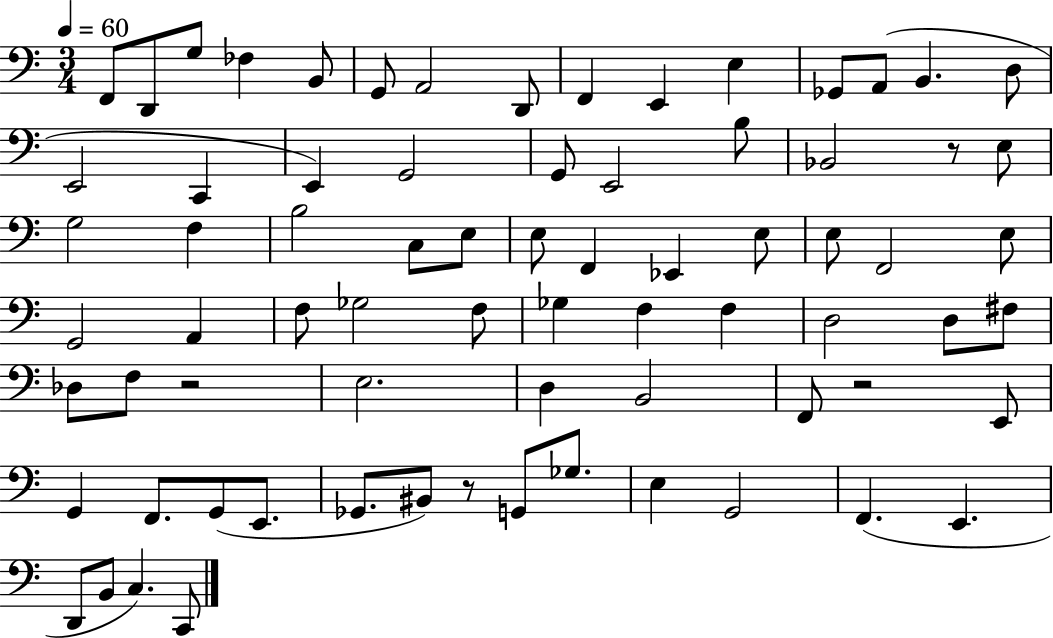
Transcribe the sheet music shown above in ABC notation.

X:1
T:
M:3/4
L:1/8
Q:1/4=60
K:C clef=bass
F,, D,, G, _F,2 B,, | G,, A,,4 D,, | F,,2 E,,2 E,2 | _G,, (A,, B,,3 D, |
E,,4 C,,2 | E,,2) G,,4 | G,, E,,4 B, | _B,,4 z E, |
G,4 F,2 | B,4 C, E, | E, F,,2 _E,,2 =E, | E, F,,4 E, |
G,,4 A,,2 | F, _G,4 F, | _G,2 F,2 F,2 | D,4 D, ^F, |
_D, F, z4 | E,6 | D,2 B,,4 | F,, z4 E,, |
G,,2 F,,3/2 (G,, E,,3/2 | _G,,3/2 ^B,,) z =G,, _G,3/2 | E,2 G,,4 | (F,,3 E,,3 |
D,, B,, C,3) C,, |]